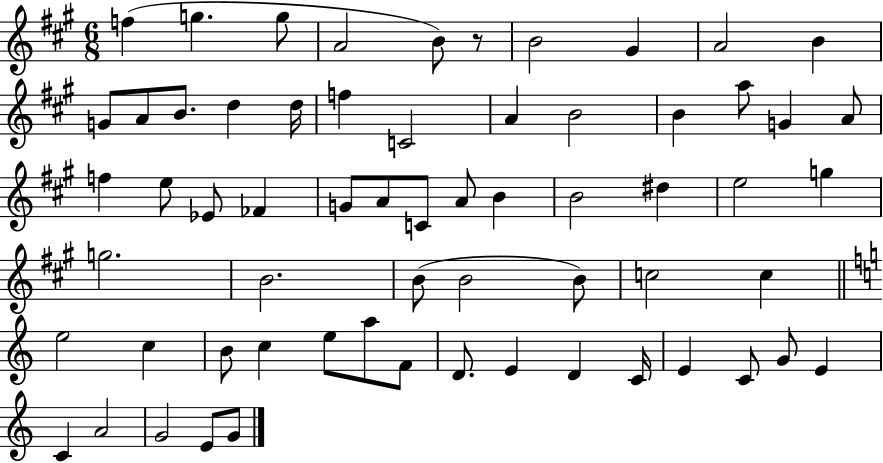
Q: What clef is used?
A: treble